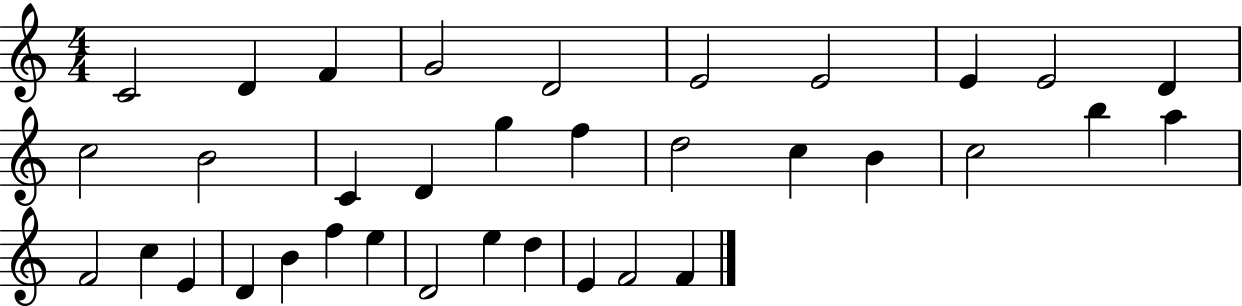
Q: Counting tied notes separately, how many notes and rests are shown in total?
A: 35